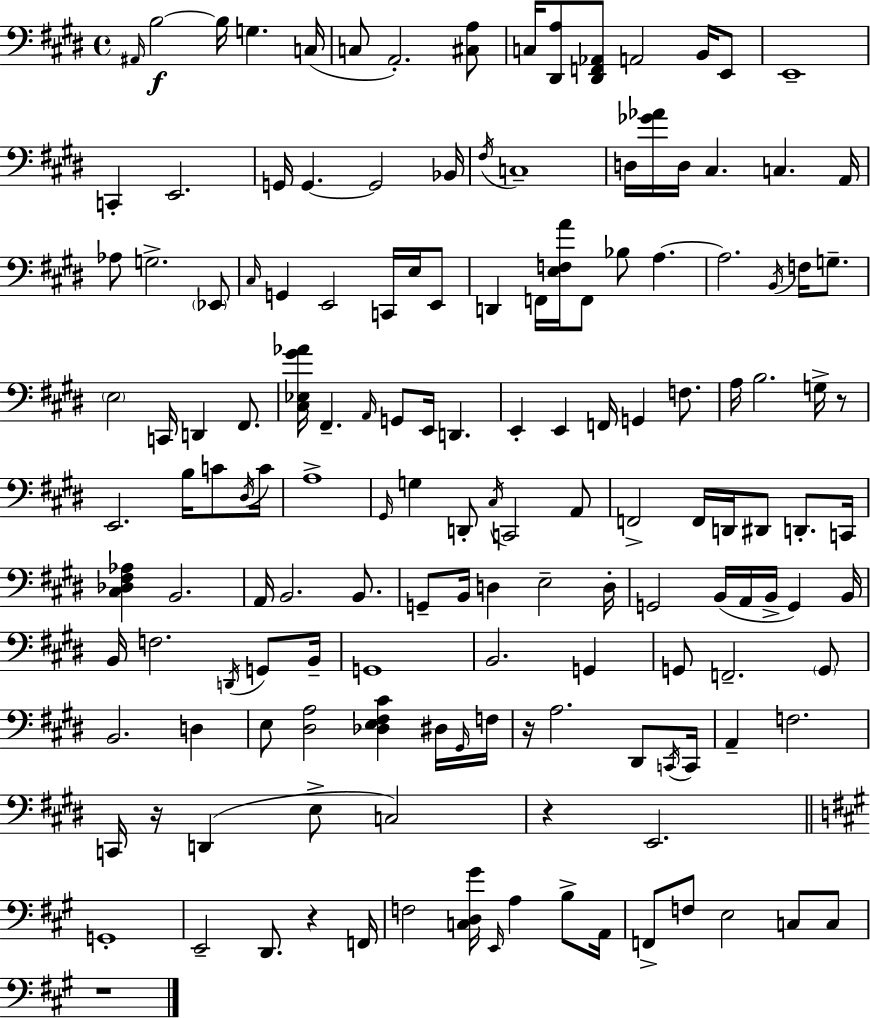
{
  \clef bass
  \time 4/4
  \defaultTimeSignature
  \key e \major
  \grace { ais,16 }\f b2~ b16 g4. c16( | c8 a,2.-.) <cis a>8 | c16 <dis, a>8 <dis, f, aes,>8 a,2 b,16 e,8 | e,1-- | \break c,4-. e,2. | g,16 g,4.~ g,2 bes,16 | \acciaccatura { fis16 } c1-- | d16 <ges' aes'>16 d16 cis4. c4. a,16 | \break aes8 g2.-> \parenthesize ees,8 | \grace { cis16 } g,4 e,2 c,16 e16 e,8 | d,4 f,16 <e f a'>16 f,8 bes8 a4.~ | a2. \acciaccatura { b,16 } f16 g8.-- | \break \parenthesize e2 c,16 d,4 fis,8. | <cis ees gis' aes'>16 fis,4.-- \grace { a,16 } g,8 e,16 d,4. | e,4-. e,4 f,16 g,4 f8. | a16 b2. g16-> r8 | \break e,2. b16 c'8 \acciaccatura { dis16 } c'16 | a1-> | \grace { gis,16 } g4 d,8-. \acciaccatura { cis16 } c,2 a,8 | f,2-> f,16 d,16 dis,8 d,8.-. c,16 | \break <cis des fis aes>4 b,2. | a,16 b,2. b,8. | g,8-- b,16 d4 e2-- d16-. | g,2 b,16( a,16 b,16-> g,4) b,16 | \break b,16 f2. \acciaccatura { d,16 } g,8 b,16-- | g,1 | b,2. g,4 | g,8 f,2.-- \parenthesize g,8 | \break b,2. d4 | e8 <dis a>2 <des e fis cis'>4 dis16 \grace { gis,16 } f16 | r16 a2. dis,8 \acciaccatura { c,16 } c,16 | a,4-- f2. | \break c,16 r16 d,4( e8-> c2) | r4 e,2. | \bar "||" \break \key a \major g,1-. | e,2-- d,8. r4 f,16 | f2 <c d gis'>16 \grace { e,16 } a4 b8-> a,16 | f,8-> f8 e2 c8 c8 | \break r1 | \bar "|."
}